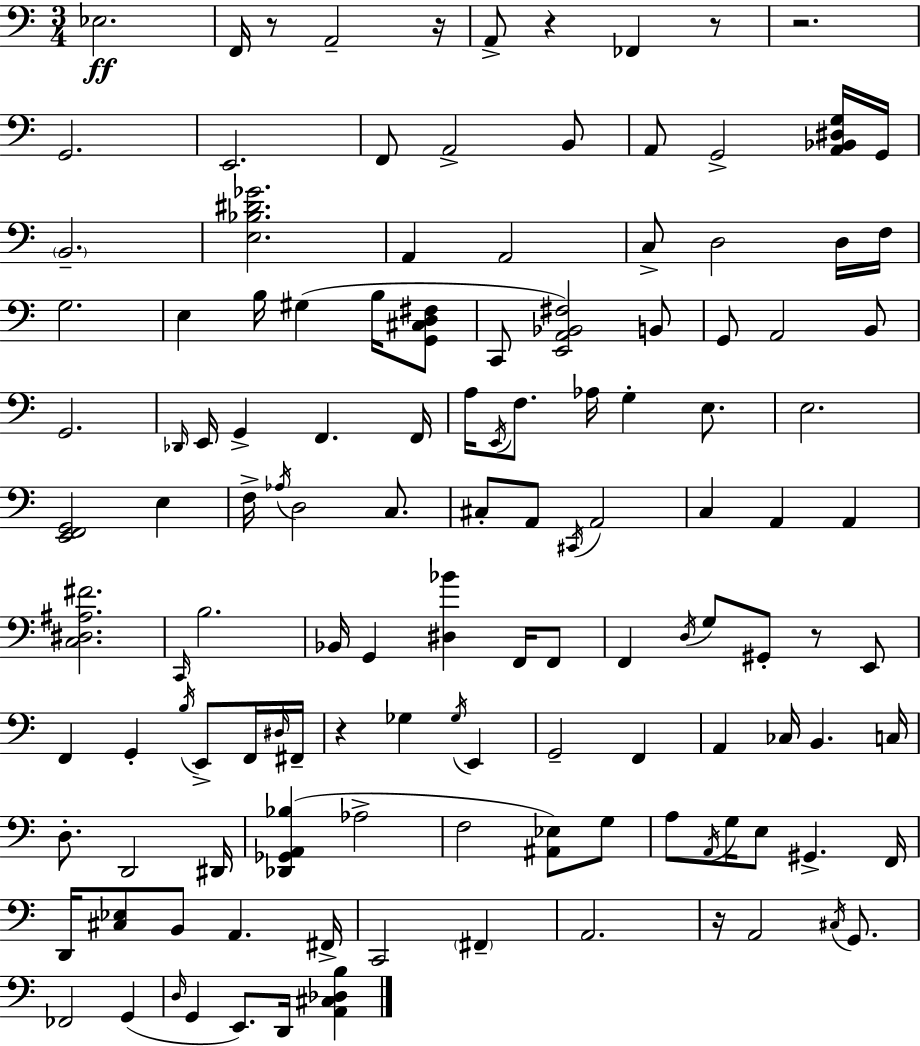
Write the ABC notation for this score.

X:1
T:
M:3/4
L:1/8
K:Am clef=bass
!ff!_E,6 | F,,/2 z !tenuto!A,,4 z/2 | !accent!A,, z2 _F,,2 z | z6 |
G,,6 | E,,6 | F,, !accent!A,,4 B,, | A,, !accent!G,,4 [A,,_B,,^D,G,]/2 G,,/2 |
!tenuto!B,,6 | [E,_B,^D_G]6 | A,,2 A,,4 | !accent!C, D,4 D,/2 F,/2 |
G,6 | E,2 B,/2 (^G,2 B,/2 [=G,,^C,D,^F,] | C,, [E,,A,,_B,,^F,]4) =B,, | G,, A,,4 B,, |
G,,6 | {_D,,/2} E,,/2 !accent!G,,2 F,,3 F,,/2 | A,/2 {/E,,/2} F,3/2 _A,/2 .G,2 E,3/2 | E,6 |
[E,,F,,G,,]4 E,2 | !accent!F,/2 {/_A,/2} D,4 C,3/2 | .^C, A,, {/^C,,/2} A,,4 | C,2 A,,2 A,,2 |
[C,^D,^A,^F]6 | {C,,/2} B,6 | _B,,/2 G,,2 [^D,_B]2 F,,/2 F,, | F,,2 {/D,/2} G, .^G,, z E,, |
F,,2 .G,,2 {/B,/2} !accent!E,, F,,/2 {^D,/2} !tenuto!^F,,/2 | z2 _G,2 {/_G,/2} E,,2 | !tenuto!G,,4 F,,2 | A,,2 _C,/2 B,,3 =C,/2 |
.D,3/2 D,,4 ^D,,/2 | ([_D,,_G,,A,,_B,]2 !accent!_A,4 | F,4 [^A,,_E,]) G, | A, {/A,,/2} G,/2 E, !accent!^G,,3 F,,/2 |
D,,/2 [^C,_E,] B,, A,,3 !accent!^F,,/2 | C,,4 !tenuto!^F,,2 | A,,6 | z/2 A,,4 {/^C,/2} G,,3/2 |
_F,,4 (G,,2 | {D,/2} G,,2 E,,3/2) D,,/2 [A,,^C,_D,B,]2 |]